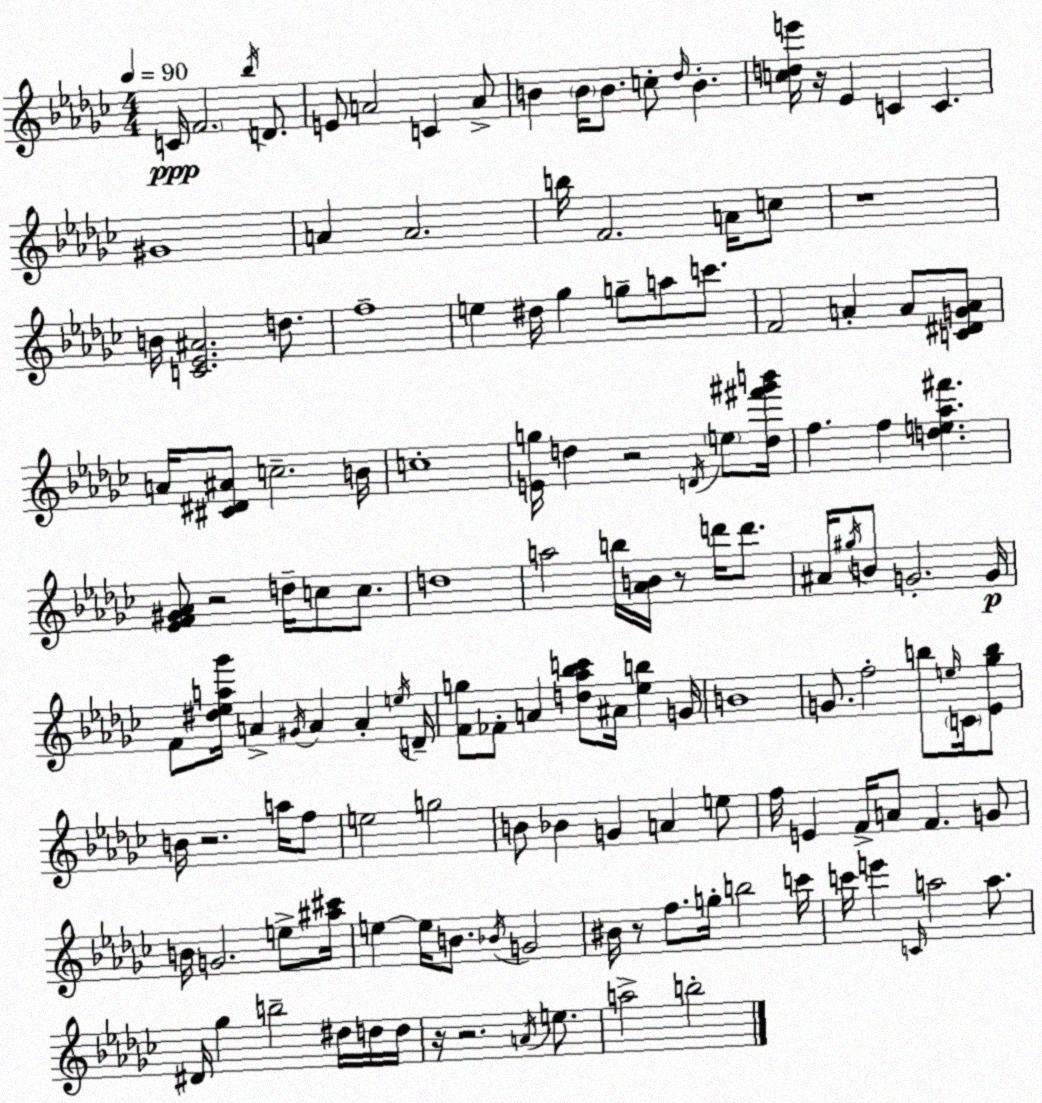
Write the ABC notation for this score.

X:1
T:
M:4/4
L:1/8
Q:1/4=90
K:Ebm
!ppp!=C/2 F6 {/b/2} =D3/2 | =E =A4 =C2 !accent!=A | =B2 =B/2 =B3/2 .=c {d/2} .=B3 | [=c=d=e']/2 z/2 _E2 =C2 =C3 |
^G8 | =A2 =A6 | =b/2 F6 =A/2 =c | z8 |
=B/2 [=CE^A]6 =d3/2 | !tenuto!f8 | =e2 ^d/2 g2 !tenuto!=g =a =c'3/2 | F4 .=A2 =A [=C^D=G=A] |
=A/2 [^C^D^A] !tenuto!=c6 =B/2 | .=c8 | [=E=g]/2 =d2 z4 {/=D/2} =e [=d^f'^g'=b']/2 | f3 f2 [=d=ea^f']3 |
[EF^GA] z4 !tenuto!=d/2 =c =c3/2 | =d8 | =a4 =b/2 [_A=B]/2 z =d'/2 =d'3/2 | ^A/2 {/^g/2} =B .=G6 !p!=G/2 |
F [^de=ag']/2 !accent!=A2 {/^G/2} =A2 .=A2 {/=e/2} !tenuto!=D/2 | [F=g] ._F =A2 [=d_ab=c'] ^A/2 [e=b]2 =G/2 | =B8 | =G3/2 .f4 =b {=e/2} =C/2 [_E_g=b] |
=B/2 z6 =a/2 f | =e4 =g4 | =B _B2 =G2 =A2 =e | f/2 =E2 !accent!F/2 =A F3 =G |
=B/2 =G6 !accent!=e [^a^c']/2 | =e2- =e/2 =B3/2 {/_B/2} =G4 | ^B/2 z f3/2 .=g/2 =b4 =c'/2 | =c'/2 =e'2 {=C/2} =a4 =a3/2 |
^D/2 g2 !tenuto!=b4 ^d/2 =d/2 =d/2 | z/2 z6 {/=A/2} =e3/2 | !accent!=a4 .=b4 |]